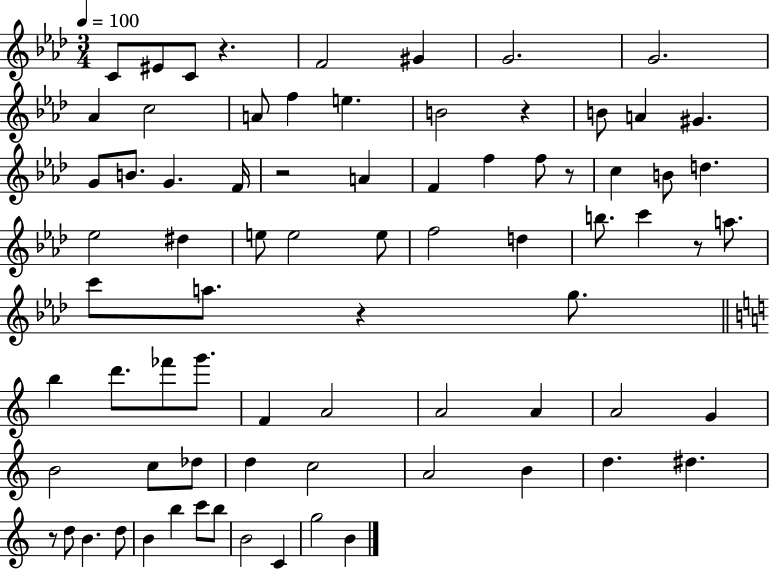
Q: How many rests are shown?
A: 7